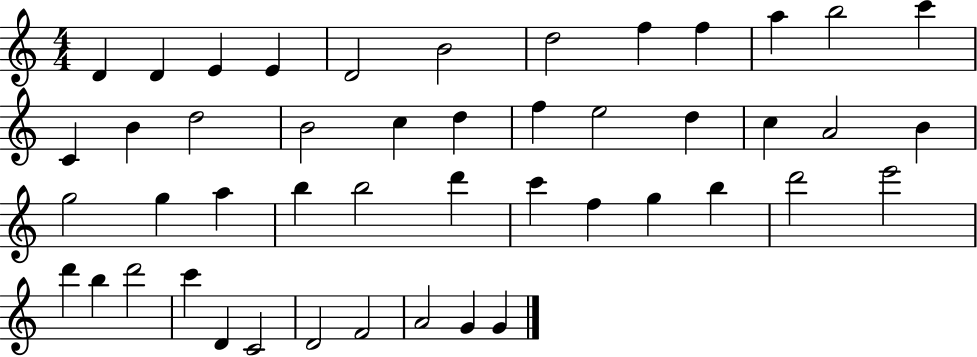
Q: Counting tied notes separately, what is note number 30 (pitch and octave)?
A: D6